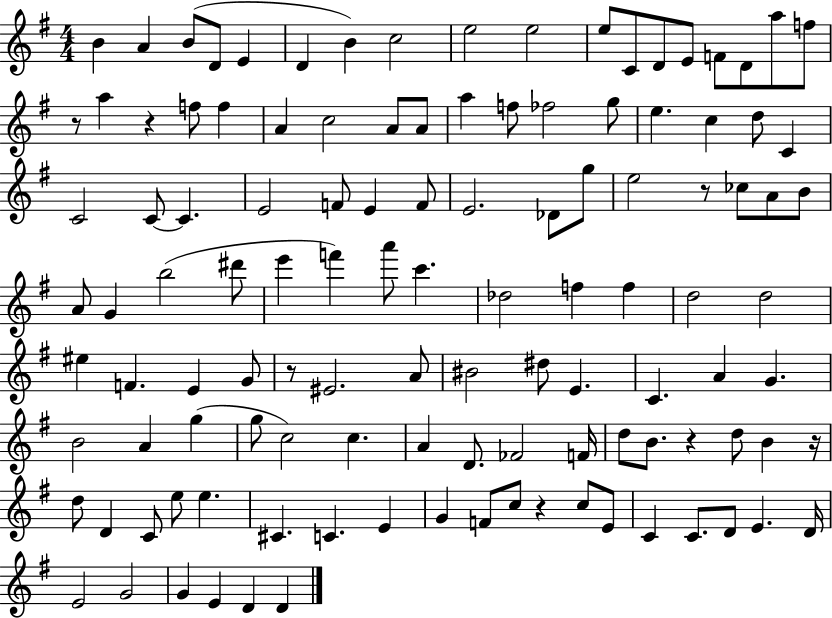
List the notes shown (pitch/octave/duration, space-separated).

B4/q A4/q B4/e D4/e E4/q D4/q B4/q C5/h E5/h E5/h E5/e C4/e D4/e E4/e F4/e D4/e A5/e F5/e R/e A5/q R/q F5/e F5/q A4/q C5/h A4/e A4/e A5/q F5/e Fb5/h G5/e E5/q. C5/q D5/e C4/q C4/h C4/e C4/q. E4/h F4/e E4/q F4/e E4/h. Db4/e G5/e E5/h R/e Cb5/e A4/e B4/e A4/e G4/q B5/h D#6/e E6/q F6/q A6/e C6/q. Db5/h F5/q F5/q D5/h D5/h E#5/q F4/q. E4/q G4/e R/e E#4/h. A4/e B#4/h D#5/e E4/q. C4/q. A4/q G4/q. B4/h A4/q G5/q G5/e C5/h C5/q. A4/q D4/e. Fb4/h F4/s D5/e B4/e. R/q D5/e B4/q R/s D5/e D4/q C4/e E5/e E5/q. C#4/q. C4/q. E4/q G4/q F4/e C5/e R/q C5/e E4/e C4/q C4/e. D4/e E4/q. D4/s E4/h G4/h G4/q E4/q D4/q D4/q